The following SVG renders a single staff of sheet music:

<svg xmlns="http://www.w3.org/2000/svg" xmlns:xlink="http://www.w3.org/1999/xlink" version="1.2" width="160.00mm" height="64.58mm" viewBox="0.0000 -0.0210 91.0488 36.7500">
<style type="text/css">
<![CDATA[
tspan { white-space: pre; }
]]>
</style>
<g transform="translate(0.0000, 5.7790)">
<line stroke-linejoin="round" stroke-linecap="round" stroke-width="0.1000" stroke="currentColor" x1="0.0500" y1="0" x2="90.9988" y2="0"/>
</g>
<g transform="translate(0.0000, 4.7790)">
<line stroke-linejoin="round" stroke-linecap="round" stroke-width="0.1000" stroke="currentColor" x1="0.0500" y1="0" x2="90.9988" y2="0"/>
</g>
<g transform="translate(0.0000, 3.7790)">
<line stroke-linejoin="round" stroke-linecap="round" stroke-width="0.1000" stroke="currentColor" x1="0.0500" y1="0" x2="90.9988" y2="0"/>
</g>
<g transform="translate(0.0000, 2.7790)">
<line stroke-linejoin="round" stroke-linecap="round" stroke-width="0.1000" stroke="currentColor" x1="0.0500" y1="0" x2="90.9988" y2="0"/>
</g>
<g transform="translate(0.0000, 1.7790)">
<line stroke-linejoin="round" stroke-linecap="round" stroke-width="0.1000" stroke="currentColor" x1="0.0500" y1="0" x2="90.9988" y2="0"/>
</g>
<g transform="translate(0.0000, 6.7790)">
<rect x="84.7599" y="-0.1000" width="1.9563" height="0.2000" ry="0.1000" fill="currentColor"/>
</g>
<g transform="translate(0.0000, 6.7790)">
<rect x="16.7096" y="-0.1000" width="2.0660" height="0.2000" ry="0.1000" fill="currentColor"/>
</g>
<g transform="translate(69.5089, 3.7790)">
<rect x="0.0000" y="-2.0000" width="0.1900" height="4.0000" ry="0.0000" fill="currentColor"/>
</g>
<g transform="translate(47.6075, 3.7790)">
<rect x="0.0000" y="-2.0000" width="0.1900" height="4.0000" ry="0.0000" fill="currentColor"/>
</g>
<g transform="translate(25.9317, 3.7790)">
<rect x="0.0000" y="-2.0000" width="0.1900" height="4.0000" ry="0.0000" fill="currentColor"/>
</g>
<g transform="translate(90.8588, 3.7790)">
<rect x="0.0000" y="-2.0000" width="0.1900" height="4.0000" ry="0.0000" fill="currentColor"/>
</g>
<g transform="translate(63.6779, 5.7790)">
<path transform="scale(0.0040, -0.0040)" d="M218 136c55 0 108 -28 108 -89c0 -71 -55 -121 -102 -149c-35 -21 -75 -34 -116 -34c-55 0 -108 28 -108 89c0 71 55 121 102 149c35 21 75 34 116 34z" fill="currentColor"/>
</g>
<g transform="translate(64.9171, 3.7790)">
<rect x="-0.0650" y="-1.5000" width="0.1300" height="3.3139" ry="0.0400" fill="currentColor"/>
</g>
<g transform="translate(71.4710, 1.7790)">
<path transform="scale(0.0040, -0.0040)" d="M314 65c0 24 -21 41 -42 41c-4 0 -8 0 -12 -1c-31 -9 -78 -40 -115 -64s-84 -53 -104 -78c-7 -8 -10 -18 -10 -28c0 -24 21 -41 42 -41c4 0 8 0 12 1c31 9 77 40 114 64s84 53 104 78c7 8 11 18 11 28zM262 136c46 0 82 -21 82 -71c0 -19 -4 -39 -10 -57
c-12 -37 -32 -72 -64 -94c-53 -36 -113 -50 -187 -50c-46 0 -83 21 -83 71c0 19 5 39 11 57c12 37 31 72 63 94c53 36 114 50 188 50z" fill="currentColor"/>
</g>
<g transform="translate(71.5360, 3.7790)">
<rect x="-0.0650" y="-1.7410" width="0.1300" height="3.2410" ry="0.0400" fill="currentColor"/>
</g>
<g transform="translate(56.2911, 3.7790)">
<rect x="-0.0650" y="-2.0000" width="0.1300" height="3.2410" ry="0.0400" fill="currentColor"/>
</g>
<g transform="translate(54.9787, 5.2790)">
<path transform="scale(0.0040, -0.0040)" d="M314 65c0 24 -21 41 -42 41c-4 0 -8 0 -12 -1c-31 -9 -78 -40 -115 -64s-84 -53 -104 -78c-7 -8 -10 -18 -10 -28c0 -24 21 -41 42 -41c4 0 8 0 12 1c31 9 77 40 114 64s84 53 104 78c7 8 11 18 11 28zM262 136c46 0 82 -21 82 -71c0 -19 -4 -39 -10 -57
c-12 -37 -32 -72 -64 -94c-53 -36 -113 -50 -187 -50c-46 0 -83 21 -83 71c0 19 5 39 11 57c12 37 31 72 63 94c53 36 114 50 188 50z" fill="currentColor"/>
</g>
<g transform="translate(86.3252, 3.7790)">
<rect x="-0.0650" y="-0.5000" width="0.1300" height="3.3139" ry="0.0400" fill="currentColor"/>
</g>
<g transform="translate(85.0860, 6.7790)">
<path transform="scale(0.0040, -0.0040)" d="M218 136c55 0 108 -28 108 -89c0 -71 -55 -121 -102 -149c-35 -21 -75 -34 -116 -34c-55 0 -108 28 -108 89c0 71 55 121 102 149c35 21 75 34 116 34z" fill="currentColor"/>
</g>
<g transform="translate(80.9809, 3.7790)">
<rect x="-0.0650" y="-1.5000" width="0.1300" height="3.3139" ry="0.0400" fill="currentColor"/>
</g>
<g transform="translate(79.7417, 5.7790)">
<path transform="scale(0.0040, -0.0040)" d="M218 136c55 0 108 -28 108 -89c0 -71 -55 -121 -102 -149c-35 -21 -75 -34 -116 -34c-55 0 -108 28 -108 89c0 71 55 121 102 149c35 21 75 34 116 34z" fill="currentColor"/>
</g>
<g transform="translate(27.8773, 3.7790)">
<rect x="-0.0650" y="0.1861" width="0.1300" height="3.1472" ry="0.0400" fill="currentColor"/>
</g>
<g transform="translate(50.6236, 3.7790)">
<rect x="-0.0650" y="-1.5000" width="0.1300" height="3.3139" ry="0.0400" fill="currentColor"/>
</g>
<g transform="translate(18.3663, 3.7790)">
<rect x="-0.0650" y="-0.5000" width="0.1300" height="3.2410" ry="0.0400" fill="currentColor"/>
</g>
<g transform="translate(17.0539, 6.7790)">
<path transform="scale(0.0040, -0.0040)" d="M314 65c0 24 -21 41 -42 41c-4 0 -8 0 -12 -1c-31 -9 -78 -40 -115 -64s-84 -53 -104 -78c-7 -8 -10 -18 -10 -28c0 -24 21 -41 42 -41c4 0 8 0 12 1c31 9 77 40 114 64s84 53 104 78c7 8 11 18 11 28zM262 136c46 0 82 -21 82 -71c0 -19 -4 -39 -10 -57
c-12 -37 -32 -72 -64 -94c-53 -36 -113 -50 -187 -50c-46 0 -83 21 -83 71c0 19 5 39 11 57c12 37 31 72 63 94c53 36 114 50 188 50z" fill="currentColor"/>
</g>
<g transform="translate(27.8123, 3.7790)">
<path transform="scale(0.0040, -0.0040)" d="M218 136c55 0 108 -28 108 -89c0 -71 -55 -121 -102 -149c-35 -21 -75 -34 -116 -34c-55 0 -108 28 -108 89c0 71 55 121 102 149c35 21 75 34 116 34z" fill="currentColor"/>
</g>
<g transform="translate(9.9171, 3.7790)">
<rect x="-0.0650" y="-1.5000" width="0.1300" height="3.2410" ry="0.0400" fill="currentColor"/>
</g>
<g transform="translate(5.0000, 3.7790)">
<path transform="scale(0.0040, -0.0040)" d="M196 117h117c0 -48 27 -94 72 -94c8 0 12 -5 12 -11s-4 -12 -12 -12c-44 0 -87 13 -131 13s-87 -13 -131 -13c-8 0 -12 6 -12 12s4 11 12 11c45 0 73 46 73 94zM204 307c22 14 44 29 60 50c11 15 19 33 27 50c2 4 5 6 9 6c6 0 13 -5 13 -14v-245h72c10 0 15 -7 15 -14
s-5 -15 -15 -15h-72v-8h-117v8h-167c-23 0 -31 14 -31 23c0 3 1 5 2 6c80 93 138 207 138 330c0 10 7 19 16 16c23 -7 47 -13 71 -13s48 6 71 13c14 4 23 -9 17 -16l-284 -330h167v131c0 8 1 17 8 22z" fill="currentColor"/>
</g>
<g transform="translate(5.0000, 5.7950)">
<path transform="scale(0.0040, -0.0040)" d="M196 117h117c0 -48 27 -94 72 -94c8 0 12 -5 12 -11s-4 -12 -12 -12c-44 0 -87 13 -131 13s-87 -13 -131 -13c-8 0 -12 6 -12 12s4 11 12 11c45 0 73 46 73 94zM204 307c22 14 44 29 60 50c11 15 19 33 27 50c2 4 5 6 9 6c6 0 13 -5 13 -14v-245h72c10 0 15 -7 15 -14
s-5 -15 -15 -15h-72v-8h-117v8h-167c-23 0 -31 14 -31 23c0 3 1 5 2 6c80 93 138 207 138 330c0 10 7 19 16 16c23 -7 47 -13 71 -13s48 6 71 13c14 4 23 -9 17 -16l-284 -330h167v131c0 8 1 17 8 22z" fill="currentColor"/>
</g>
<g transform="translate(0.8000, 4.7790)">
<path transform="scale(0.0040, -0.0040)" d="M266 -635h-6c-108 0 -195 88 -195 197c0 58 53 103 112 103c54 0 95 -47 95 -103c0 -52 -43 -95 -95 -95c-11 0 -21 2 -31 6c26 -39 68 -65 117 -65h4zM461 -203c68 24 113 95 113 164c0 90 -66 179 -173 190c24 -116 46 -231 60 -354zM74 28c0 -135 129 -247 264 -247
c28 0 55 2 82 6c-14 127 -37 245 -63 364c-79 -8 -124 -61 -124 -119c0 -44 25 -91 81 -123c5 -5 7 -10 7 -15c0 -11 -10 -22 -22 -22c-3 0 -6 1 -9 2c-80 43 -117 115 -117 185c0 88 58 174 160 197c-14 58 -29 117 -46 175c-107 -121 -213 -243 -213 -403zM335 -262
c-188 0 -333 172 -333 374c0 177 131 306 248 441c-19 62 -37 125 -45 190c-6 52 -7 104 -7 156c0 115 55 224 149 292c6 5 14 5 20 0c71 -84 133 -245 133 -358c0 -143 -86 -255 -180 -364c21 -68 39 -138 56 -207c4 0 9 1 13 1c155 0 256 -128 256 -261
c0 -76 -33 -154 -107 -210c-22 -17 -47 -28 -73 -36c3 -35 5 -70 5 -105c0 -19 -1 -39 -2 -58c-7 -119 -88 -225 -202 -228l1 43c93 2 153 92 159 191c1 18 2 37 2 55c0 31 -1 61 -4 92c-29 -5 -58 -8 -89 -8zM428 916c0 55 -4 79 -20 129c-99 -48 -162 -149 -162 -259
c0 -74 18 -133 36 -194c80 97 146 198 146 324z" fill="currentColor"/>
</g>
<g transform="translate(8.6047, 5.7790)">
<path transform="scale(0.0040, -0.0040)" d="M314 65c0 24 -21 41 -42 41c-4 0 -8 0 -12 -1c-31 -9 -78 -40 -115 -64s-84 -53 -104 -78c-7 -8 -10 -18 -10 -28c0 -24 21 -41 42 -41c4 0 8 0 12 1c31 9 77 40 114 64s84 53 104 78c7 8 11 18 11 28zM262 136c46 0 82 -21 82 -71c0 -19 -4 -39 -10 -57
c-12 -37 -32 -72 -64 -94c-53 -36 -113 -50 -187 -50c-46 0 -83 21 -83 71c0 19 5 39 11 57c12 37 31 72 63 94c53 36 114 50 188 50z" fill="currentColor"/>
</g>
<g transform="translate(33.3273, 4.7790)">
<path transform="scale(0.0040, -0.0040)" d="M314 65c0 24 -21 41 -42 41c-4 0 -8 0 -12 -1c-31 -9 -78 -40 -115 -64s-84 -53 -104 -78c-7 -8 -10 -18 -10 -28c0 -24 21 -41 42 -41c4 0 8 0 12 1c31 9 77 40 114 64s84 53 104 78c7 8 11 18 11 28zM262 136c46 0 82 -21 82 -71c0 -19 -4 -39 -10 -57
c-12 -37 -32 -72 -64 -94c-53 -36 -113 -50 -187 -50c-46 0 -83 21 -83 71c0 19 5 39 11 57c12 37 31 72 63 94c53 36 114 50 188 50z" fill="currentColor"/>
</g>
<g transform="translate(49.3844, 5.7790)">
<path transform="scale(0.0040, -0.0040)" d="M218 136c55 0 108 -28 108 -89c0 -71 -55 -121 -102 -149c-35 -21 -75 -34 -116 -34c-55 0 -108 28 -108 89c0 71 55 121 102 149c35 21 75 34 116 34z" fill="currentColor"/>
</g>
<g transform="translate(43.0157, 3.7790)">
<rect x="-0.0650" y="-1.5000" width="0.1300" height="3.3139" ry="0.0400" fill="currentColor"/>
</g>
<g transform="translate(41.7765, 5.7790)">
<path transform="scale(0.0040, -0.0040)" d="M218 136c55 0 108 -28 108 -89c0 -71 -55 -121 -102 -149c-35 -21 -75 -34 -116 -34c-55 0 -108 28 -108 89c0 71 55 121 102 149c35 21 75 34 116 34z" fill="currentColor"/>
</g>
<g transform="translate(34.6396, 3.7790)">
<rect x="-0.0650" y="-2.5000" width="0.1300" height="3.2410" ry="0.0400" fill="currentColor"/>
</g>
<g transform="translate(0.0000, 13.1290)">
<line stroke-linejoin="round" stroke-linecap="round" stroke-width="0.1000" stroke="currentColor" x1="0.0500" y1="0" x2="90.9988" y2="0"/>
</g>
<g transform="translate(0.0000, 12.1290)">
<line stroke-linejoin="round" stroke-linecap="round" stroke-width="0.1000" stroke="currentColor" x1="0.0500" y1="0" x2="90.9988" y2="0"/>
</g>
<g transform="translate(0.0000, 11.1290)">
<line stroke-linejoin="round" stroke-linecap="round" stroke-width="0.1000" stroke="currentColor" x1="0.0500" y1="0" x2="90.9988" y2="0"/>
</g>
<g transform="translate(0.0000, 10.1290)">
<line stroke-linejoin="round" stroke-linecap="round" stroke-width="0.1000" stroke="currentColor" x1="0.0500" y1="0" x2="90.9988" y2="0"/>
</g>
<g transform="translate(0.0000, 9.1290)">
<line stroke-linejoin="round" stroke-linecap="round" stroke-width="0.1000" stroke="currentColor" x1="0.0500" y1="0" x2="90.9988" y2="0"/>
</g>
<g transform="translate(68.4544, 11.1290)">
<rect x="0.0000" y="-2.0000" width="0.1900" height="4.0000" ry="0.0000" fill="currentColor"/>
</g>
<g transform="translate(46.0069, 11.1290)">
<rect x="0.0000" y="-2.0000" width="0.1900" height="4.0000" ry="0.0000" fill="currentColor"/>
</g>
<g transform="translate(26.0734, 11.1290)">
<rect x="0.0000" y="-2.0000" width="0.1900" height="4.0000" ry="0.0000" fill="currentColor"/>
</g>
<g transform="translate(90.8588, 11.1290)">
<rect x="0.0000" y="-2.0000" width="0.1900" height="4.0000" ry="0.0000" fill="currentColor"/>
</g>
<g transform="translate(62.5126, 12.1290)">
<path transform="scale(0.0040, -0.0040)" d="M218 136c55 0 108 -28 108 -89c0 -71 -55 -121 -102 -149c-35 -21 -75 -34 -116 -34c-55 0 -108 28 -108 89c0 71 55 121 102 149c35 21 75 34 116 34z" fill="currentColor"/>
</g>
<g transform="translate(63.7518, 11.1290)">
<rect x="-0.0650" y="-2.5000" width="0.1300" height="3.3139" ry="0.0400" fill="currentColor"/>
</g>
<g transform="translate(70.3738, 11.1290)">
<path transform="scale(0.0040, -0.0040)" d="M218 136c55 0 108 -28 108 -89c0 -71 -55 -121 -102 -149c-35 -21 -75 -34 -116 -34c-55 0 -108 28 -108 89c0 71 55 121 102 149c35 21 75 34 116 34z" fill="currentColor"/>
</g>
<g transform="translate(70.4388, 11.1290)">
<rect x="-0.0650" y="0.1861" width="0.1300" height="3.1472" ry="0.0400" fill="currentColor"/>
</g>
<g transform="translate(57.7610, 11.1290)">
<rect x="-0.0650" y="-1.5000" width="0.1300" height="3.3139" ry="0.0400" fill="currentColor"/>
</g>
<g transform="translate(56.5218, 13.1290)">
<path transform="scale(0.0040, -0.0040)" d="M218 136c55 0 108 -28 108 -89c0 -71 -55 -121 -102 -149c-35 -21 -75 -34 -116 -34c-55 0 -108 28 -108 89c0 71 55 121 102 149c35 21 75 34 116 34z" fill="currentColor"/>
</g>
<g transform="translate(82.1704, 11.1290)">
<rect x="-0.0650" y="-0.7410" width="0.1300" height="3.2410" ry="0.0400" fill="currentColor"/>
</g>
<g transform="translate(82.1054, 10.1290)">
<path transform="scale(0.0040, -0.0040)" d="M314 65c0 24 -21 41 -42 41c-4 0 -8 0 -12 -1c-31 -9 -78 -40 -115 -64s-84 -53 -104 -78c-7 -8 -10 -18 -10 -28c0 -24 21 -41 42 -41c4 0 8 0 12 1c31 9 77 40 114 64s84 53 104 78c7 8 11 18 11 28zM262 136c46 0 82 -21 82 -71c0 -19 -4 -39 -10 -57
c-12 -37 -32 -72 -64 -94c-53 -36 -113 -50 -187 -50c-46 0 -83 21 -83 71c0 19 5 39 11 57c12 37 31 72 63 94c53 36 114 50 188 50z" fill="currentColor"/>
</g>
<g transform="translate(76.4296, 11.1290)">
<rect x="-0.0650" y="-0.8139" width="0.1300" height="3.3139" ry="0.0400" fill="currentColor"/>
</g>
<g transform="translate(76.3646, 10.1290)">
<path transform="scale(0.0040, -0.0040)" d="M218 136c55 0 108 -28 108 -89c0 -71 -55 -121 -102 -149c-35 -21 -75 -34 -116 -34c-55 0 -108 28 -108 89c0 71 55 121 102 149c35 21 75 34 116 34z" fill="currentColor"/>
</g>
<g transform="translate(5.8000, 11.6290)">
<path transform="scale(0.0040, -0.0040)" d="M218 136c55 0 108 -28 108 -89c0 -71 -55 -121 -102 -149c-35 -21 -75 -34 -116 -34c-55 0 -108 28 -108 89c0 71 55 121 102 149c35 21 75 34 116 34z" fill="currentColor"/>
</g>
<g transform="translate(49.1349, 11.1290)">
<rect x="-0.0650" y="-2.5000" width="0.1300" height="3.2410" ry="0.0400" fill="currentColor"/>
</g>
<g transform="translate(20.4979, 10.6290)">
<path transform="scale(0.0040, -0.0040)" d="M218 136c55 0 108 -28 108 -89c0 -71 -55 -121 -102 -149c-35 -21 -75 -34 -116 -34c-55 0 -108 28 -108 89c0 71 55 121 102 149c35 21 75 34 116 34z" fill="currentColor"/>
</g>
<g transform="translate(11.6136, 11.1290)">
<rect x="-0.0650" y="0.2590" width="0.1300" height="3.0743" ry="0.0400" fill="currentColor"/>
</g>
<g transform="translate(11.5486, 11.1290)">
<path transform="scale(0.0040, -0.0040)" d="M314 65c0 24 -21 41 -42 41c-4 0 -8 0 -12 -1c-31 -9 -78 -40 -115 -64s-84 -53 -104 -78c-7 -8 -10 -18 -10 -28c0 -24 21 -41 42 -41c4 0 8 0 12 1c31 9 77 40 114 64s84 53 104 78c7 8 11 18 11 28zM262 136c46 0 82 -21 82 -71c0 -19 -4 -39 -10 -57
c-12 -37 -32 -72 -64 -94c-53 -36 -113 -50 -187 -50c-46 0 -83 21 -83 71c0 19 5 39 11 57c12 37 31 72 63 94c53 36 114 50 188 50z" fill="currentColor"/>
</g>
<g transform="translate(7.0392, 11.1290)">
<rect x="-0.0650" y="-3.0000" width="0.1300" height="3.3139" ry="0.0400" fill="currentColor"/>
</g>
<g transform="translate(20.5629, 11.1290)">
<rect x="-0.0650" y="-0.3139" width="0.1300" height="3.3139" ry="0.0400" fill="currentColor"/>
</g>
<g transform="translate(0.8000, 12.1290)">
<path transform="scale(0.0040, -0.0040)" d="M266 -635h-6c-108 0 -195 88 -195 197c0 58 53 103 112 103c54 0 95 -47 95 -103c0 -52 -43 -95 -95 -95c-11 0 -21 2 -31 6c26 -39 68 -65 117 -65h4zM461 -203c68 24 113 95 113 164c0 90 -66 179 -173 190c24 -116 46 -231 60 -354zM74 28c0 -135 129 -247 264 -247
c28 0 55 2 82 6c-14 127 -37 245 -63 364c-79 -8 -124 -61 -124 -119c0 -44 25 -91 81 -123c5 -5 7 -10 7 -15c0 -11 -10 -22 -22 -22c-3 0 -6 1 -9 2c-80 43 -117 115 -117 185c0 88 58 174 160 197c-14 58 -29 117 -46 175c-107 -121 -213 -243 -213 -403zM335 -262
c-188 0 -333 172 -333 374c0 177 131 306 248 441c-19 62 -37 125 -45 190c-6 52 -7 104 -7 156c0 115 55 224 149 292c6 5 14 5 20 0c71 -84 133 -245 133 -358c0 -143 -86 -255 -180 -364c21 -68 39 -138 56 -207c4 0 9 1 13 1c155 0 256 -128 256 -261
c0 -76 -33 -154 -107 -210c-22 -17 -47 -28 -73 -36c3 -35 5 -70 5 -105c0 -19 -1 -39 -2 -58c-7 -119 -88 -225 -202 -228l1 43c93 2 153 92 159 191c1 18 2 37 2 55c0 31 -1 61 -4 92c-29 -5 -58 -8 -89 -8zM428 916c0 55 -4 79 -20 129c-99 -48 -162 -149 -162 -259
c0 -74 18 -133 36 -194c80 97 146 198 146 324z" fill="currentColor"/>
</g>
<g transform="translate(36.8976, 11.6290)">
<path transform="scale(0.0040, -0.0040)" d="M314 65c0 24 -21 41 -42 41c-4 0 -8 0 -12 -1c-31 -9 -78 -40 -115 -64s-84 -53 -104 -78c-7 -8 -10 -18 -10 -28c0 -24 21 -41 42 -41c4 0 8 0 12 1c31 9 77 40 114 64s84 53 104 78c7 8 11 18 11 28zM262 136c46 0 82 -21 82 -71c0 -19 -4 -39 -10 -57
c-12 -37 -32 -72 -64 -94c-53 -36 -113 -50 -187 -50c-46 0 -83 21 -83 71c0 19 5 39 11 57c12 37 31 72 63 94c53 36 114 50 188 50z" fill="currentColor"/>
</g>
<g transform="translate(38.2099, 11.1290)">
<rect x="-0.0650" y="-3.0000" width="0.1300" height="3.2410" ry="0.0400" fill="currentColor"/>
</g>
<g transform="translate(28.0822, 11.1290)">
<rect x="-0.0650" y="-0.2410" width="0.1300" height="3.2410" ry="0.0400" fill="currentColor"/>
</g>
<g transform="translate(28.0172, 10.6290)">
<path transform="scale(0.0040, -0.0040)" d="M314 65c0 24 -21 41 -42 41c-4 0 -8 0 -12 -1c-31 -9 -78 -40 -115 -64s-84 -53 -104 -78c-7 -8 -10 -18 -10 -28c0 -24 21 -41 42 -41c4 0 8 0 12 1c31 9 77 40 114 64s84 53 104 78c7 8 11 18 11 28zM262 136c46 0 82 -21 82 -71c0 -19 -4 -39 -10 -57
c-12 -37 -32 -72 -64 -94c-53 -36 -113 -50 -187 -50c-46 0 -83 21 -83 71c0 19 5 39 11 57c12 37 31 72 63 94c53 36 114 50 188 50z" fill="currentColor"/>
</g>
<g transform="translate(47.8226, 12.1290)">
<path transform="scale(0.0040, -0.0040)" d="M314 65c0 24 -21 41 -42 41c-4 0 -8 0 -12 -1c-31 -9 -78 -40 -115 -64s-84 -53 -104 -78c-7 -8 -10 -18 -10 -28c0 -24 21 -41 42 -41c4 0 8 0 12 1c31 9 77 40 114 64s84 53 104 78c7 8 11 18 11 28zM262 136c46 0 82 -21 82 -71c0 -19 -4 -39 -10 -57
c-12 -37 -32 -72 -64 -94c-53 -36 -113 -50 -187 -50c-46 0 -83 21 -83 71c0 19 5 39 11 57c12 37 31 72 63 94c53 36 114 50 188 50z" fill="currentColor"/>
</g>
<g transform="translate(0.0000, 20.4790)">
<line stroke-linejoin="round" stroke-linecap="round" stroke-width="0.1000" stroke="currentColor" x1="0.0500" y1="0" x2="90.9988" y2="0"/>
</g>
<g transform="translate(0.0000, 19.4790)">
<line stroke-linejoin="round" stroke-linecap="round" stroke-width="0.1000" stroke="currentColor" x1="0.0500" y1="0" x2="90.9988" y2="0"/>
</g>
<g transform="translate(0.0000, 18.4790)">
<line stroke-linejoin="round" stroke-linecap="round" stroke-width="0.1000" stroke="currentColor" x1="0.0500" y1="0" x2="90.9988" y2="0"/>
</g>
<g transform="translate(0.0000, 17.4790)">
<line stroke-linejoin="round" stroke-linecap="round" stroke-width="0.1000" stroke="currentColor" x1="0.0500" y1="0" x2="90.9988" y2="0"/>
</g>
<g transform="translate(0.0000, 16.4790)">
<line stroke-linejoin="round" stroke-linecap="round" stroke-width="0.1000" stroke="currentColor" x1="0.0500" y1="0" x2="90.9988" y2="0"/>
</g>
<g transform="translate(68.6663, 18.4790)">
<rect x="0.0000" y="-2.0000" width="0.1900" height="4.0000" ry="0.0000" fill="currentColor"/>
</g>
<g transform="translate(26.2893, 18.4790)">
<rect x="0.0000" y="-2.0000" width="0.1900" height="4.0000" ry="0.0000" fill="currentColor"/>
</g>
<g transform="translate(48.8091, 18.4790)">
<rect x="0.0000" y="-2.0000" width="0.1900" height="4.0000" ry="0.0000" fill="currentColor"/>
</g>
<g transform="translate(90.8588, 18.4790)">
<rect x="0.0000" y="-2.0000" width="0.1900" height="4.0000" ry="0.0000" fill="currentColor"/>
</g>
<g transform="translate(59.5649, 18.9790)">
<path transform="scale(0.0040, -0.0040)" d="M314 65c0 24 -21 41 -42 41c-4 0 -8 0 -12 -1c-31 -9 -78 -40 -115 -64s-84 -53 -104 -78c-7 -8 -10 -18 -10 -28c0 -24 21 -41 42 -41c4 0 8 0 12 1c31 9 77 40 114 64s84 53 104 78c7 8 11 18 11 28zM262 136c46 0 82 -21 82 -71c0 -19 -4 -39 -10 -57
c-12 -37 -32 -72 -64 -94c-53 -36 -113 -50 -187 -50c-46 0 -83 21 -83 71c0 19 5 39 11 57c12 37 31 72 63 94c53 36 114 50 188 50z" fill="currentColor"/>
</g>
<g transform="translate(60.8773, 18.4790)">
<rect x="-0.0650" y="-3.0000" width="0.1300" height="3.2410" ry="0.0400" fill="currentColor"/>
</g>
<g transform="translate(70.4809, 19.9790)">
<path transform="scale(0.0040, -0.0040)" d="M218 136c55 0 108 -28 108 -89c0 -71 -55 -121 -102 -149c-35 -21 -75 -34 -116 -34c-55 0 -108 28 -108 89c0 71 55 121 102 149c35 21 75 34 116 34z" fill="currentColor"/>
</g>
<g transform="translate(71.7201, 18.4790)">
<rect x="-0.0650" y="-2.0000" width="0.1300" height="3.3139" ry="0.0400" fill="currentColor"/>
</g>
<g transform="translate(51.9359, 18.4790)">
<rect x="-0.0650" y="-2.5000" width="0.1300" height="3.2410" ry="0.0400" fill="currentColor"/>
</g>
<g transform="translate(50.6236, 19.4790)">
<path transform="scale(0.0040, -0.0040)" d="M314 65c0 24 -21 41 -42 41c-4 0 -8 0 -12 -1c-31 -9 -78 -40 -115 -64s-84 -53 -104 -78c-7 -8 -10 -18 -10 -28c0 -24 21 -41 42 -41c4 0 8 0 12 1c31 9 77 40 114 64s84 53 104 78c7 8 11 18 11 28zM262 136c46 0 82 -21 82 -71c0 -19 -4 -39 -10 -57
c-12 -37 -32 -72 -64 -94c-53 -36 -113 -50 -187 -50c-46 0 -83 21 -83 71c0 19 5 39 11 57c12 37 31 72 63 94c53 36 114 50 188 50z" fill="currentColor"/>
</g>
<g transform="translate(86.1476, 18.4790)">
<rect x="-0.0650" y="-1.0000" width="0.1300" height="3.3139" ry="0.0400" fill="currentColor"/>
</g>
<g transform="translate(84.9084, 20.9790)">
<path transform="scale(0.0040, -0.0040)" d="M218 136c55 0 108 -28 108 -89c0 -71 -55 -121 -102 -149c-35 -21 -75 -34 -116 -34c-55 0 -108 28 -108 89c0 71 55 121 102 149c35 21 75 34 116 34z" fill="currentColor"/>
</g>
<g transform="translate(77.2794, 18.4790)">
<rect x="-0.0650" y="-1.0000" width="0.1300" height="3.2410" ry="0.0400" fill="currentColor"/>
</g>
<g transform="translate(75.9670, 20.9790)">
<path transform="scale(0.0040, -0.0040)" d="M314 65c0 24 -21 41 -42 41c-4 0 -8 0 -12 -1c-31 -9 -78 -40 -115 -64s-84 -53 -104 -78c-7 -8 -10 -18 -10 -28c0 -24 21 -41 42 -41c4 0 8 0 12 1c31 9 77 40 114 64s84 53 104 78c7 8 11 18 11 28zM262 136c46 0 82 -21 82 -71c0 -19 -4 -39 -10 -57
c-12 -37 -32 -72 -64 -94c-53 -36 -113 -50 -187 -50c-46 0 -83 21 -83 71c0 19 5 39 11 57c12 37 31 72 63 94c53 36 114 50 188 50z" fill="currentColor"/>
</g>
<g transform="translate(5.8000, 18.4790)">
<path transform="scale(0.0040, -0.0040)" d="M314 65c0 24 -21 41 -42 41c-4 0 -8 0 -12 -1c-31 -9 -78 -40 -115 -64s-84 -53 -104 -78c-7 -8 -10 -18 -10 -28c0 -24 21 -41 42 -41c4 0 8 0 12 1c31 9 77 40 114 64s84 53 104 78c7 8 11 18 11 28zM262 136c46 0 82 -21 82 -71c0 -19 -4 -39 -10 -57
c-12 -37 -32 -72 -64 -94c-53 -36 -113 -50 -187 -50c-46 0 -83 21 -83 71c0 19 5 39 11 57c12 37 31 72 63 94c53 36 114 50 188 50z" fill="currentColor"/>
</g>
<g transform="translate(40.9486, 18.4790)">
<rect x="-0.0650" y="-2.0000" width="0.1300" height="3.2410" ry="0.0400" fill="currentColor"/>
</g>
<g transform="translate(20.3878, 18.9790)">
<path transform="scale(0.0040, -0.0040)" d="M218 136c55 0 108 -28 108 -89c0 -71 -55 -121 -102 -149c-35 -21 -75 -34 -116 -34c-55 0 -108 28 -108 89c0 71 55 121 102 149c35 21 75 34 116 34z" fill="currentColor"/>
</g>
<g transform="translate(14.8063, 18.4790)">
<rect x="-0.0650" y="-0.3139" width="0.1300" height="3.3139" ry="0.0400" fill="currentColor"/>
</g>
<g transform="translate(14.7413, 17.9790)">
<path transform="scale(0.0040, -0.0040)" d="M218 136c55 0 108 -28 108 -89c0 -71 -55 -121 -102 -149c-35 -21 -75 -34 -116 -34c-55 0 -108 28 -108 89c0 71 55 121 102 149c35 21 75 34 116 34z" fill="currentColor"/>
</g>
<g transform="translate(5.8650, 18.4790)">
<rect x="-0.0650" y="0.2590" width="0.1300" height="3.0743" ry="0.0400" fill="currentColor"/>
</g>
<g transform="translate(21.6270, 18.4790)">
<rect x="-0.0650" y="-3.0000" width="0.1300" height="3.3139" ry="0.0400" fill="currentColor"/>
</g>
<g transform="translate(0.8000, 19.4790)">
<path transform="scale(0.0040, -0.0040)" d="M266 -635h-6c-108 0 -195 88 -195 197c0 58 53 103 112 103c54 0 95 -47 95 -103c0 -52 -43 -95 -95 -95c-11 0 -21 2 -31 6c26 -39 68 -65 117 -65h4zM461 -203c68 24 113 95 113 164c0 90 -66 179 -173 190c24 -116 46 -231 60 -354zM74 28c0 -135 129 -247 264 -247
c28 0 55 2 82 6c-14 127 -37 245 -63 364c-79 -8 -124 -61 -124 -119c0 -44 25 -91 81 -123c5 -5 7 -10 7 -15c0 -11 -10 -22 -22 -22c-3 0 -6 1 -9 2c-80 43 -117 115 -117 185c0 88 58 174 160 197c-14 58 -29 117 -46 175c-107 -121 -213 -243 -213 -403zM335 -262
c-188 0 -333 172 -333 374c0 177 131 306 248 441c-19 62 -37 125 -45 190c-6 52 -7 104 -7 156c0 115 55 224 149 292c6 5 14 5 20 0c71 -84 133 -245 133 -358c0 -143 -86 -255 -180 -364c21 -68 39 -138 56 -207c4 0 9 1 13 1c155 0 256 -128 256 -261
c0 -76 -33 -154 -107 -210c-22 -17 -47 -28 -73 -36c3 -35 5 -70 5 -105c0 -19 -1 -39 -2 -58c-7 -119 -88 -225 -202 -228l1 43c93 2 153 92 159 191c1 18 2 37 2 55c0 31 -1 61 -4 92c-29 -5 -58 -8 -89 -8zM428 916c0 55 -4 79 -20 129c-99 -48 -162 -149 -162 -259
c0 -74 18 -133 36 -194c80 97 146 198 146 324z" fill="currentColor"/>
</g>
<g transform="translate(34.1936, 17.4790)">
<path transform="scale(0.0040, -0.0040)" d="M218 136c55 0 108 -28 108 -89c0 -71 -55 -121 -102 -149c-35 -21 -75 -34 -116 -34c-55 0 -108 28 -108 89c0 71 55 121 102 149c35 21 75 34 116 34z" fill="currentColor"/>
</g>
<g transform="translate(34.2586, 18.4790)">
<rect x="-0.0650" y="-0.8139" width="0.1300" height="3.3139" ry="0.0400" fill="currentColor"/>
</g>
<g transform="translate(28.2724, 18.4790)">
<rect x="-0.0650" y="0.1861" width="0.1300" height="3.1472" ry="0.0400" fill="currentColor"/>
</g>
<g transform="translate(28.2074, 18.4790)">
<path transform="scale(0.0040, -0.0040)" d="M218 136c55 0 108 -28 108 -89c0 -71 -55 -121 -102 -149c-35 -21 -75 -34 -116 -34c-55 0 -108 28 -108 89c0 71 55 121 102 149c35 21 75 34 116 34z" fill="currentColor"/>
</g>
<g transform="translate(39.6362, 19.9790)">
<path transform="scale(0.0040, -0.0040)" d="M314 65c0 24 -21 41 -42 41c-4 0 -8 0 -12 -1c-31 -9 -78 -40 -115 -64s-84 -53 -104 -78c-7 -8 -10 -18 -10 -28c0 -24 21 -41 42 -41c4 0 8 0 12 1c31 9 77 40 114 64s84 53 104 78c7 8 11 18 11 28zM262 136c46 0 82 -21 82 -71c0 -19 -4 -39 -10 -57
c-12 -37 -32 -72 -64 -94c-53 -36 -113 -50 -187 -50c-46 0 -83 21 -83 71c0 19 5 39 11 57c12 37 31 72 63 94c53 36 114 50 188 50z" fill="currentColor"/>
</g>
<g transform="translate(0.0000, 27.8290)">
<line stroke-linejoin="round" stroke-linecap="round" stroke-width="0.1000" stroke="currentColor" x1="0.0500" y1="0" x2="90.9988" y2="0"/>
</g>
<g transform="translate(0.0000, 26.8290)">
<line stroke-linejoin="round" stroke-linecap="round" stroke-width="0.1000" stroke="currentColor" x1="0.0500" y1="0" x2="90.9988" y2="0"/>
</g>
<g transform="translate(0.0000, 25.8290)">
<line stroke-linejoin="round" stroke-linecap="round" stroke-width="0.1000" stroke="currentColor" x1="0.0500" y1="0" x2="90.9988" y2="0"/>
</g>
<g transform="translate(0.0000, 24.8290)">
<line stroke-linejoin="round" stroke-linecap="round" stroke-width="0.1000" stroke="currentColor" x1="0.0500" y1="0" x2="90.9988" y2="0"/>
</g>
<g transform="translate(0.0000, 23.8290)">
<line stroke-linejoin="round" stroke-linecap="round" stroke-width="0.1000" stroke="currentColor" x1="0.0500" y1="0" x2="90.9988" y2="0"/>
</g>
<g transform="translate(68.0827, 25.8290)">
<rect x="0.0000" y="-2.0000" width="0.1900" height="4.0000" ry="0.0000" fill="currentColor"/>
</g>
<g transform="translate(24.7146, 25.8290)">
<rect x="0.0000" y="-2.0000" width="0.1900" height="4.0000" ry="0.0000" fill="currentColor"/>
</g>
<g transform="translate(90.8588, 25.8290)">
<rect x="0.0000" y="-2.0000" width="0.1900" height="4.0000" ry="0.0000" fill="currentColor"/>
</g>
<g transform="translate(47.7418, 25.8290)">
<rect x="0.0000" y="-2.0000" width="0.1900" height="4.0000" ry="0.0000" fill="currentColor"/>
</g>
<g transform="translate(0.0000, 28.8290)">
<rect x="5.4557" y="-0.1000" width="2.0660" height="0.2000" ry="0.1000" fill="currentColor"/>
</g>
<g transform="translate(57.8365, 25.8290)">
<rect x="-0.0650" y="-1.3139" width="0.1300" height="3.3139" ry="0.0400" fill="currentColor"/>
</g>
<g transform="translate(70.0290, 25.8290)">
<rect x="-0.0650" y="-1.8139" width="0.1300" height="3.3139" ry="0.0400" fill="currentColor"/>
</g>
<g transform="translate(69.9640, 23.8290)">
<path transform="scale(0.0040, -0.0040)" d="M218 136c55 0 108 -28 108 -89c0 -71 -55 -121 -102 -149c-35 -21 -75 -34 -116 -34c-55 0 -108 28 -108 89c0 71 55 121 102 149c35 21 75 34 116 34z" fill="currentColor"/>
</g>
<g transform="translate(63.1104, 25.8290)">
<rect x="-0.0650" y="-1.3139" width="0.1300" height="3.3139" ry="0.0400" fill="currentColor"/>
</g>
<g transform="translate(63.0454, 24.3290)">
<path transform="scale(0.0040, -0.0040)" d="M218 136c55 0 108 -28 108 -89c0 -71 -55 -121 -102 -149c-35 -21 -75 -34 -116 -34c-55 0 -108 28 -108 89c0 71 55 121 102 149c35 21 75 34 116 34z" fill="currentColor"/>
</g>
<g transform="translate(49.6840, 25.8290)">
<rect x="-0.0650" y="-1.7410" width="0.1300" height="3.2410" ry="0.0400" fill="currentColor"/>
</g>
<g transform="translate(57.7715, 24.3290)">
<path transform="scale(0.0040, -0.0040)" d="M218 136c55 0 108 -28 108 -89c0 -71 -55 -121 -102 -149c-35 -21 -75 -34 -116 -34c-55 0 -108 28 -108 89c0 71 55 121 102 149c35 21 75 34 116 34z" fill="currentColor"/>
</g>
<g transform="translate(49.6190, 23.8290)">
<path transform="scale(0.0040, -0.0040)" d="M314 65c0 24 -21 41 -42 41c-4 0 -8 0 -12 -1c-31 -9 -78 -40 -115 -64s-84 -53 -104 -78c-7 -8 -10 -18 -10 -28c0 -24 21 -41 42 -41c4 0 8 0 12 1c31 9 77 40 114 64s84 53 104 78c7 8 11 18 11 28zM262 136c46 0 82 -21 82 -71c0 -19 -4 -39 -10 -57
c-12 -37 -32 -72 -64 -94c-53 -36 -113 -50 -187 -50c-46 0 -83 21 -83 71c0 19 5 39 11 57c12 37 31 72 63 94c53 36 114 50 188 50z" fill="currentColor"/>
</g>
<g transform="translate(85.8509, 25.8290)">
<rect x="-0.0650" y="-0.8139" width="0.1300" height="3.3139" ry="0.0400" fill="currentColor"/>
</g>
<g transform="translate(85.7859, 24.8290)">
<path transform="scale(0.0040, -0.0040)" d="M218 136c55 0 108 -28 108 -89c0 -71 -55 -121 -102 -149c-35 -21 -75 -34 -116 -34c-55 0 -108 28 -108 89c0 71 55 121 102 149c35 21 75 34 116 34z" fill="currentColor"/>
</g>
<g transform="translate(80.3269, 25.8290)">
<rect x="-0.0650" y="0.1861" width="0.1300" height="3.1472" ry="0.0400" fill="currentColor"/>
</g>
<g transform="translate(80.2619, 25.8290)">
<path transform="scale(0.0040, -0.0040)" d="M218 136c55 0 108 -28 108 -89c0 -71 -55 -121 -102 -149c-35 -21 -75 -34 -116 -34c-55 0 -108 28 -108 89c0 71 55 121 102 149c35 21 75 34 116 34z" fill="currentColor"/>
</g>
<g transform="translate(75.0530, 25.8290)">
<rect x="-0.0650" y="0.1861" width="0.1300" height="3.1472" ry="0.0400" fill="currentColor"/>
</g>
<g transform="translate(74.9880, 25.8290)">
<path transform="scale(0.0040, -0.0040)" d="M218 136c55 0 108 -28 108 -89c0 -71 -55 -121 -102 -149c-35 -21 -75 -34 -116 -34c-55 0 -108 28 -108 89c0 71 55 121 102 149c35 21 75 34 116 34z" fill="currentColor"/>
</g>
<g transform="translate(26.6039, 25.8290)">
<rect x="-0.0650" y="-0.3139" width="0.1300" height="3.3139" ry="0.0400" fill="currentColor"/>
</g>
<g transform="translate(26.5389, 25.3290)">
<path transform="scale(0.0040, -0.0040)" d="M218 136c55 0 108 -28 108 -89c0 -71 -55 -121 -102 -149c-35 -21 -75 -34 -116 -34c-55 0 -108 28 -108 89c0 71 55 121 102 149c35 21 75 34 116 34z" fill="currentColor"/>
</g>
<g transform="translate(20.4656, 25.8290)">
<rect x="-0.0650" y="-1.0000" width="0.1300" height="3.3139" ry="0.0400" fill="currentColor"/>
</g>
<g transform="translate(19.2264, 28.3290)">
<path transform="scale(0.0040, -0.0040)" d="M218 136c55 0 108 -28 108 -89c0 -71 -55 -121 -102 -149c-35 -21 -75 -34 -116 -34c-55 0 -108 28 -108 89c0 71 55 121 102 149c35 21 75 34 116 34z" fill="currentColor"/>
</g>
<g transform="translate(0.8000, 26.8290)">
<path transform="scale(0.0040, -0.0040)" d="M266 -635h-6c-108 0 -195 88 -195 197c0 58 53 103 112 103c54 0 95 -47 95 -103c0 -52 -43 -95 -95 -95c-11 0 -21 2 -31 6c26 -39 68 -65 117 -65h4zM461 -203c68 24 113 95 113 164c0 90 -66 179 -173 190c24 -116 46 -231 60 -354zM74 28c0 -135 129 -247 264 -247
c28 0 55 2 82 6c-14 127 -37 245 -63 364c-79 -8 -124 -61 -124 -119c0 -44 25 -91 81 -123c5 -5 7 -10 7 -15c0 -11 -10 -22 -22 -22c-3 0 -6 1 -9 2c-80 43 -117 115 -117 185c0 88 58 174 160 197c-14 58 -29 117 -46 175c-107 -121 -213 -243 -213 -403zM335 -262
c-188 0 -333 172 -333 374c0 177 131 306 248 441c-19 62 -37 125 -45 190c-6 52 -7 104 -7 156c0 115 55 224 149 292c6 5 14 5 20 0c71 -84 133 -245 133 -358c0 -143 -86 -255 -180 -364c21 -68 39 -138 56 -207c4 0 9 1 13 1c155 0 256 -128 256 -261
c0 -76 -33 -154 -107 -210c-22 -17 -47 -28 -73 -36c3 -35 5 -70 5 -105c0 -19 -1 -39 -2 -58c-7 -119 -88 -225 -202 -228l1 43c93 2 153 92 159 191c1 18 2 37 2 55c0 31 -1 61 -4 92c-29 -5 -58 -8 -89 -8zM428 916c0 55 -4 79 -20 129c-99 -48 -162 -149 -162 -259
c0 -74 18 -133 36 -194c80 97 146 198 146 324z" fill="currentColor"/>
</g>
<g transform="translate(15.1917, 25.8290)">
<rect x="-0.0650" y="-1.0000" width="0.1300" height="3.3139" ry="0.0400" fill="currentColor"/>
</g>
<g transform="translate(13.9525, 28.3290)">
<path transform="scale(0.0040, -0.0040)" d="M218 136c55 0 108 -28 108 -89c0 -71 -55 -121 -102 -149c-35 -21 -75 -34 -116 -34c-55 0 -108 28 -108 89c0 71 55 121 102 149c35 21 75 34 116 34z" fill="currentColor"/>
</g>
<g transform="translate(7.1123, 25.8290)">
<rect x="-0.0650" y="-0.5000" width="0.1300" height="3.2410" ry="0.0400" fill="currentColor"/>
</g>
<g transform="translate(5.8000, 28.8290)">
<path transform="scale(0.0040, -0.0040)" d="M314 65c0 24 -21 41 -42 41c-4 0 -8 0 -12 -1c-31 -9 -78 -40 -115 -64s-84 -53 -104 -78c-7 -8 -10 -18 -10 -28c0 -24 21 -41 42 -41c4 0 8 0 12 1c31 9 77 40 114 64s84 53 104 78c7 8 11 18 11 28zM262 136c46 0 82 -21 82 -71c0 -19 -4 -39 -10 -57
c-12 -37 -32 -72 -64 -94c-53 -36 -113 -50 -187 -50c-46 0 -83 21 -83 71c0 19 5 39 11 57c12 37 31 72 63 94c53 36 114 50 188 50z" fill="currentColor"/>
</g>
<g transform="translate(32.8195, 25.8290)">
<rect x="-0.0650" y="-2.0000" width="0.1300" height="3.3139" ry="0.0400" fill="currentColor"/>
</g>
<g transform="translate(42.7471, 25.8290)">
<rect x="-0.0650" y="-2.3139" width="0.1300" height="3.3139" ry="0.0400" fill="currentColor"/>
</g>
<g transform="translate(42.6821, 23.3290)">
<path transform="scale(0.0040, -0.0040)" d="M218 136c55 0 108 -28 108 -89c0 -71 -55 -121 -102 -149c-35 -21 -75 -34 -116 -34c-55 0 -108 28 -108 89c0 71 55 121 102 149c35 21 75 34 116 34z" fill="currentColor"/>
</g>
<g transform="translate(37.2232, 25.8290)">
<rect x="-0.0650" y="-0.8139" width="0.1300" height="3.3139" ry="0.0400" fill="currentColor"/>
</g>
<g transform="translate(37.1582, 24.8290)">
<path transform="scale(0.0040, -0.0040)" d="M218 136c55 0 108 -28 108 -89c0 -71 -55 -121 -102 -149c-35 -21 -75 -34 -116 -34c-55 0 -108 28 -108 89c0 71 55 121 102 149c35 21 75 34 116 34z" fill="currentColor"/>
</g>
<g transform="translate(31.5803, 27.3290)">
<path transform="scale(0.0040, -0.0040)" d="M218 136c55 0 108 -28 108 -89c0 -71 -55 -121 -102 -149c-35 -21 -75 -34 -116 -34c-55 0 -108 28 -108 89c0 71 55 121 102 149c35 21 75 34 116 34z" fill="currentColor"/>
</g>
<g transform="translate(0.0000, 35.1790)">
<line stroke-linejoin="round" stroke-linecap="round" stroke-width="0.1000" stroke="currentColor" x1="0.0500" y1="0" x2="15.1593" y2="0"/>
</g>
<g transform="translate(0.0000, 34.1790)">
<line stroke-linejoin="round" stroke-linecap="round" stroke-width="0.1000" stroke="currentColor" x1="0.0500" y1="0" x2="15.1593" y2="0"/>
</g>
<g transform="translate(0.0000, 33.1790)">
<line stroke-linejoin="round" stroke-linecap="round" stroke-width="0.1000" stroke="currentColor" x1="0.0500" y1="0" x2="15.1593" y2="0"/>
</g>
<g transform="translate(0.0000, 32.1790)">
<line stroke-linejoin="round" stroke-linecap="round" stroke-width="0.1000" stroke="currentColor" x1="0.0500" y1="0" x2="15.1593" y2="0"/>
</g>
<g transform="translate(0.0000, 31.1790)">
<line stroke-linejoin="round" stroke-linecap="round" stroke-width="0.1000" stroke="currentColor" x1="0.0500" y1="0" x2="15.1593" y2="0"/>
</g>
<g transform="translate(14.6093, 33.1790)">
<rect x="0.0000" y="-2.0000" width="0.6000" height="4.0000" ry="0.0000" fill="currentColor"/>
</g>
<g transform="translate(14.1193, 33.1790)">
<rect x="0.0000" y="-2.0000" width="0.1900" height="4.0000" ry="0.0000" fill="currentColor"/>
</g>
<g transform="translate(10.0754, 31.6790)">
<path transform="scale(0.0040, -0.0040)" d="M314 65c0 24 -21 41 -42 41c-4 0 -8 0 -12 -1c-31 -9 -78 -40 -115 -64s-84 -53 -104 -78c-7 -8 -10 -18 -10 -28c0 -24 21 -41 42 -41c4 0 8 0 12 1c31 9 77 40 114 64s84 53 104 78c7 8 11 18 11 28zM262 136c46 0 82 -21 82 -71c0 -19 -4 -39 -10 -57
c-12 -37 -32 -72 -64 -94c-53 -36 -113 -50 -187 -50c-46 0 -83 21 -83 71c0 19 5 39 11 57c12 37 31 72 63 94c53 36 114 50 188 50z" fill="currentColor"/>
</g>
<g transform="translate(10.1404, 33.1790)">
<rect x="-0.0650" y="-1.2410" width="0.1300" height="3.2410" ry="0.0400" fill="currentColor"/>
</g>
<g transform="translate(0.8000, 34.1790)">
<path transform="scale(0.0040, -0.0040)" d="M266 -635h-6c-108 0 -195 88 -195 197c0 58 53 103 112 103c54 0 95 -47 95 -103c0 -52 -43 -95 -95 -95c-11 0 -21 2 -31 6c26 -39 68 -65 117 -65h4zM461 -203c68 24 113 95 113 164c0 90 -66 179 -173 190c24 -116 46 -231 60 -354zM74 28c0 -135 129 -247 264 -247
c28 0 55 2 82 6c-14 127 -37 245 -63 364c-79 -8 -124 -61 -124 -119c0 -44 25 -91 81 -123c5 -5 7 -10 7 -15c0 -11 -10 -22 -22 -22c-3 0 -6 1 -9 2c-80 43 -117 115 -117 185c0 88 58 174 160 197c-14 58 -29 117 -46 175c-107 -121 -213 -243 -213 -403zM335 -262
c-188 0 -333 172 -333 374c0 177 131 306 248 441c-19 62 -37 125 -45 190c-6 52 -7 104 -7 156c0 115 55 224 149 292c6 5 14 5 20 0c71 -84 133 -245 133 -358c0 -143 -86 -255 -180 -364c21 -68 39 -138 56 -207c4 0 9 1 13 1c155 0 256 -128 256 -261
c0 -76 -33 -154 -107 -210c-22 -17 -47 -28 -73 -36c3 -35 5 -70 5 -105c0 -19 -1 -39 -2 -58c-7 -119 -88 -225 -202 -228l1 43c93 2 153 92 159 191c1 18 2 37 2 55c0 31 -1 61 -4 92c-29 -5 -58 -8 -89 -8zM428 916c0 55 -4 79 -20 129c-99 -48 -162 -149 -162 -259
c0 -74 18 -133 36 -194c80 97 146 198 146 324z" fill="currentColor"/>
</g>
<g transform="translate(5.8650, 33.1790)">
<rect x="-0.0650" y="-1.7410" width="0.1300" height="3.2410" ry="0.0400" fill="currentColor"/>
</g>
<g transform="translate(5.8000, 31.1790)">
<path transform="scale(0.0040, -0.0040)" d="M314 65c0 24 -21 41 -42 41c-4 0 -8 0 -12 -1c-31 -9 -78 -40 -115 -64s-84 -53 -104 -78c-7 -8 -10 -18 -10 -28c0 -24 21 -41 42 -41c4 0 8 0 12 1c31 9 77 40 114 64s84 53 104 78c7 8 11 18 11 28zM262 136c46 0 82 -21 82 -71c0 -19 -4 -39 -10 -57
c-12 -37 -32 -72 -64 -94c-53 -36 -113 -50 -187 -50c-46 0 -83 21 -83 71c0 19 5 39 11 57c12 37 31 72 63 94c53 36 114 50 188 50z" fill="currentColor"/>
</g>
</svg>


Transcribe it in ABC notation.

X:1
T:
M:4/4
L:1/8
K:C
E4 C4 | B2 G4 E2 | E2 F4 E2 | f4 E2 C2 |
A2 B4 c2 | c4 A4 | G4 E2 G2 | B2 d2 d4 |
B4 c2 A2 | B2 d2 F4 | G4 A4 | F2 D4 D2 |
C4 D2 D2 | c2 F2 d2 g2 | f4 e2 e2 | f2 B2 B2 d2 |
f4 e4 |]